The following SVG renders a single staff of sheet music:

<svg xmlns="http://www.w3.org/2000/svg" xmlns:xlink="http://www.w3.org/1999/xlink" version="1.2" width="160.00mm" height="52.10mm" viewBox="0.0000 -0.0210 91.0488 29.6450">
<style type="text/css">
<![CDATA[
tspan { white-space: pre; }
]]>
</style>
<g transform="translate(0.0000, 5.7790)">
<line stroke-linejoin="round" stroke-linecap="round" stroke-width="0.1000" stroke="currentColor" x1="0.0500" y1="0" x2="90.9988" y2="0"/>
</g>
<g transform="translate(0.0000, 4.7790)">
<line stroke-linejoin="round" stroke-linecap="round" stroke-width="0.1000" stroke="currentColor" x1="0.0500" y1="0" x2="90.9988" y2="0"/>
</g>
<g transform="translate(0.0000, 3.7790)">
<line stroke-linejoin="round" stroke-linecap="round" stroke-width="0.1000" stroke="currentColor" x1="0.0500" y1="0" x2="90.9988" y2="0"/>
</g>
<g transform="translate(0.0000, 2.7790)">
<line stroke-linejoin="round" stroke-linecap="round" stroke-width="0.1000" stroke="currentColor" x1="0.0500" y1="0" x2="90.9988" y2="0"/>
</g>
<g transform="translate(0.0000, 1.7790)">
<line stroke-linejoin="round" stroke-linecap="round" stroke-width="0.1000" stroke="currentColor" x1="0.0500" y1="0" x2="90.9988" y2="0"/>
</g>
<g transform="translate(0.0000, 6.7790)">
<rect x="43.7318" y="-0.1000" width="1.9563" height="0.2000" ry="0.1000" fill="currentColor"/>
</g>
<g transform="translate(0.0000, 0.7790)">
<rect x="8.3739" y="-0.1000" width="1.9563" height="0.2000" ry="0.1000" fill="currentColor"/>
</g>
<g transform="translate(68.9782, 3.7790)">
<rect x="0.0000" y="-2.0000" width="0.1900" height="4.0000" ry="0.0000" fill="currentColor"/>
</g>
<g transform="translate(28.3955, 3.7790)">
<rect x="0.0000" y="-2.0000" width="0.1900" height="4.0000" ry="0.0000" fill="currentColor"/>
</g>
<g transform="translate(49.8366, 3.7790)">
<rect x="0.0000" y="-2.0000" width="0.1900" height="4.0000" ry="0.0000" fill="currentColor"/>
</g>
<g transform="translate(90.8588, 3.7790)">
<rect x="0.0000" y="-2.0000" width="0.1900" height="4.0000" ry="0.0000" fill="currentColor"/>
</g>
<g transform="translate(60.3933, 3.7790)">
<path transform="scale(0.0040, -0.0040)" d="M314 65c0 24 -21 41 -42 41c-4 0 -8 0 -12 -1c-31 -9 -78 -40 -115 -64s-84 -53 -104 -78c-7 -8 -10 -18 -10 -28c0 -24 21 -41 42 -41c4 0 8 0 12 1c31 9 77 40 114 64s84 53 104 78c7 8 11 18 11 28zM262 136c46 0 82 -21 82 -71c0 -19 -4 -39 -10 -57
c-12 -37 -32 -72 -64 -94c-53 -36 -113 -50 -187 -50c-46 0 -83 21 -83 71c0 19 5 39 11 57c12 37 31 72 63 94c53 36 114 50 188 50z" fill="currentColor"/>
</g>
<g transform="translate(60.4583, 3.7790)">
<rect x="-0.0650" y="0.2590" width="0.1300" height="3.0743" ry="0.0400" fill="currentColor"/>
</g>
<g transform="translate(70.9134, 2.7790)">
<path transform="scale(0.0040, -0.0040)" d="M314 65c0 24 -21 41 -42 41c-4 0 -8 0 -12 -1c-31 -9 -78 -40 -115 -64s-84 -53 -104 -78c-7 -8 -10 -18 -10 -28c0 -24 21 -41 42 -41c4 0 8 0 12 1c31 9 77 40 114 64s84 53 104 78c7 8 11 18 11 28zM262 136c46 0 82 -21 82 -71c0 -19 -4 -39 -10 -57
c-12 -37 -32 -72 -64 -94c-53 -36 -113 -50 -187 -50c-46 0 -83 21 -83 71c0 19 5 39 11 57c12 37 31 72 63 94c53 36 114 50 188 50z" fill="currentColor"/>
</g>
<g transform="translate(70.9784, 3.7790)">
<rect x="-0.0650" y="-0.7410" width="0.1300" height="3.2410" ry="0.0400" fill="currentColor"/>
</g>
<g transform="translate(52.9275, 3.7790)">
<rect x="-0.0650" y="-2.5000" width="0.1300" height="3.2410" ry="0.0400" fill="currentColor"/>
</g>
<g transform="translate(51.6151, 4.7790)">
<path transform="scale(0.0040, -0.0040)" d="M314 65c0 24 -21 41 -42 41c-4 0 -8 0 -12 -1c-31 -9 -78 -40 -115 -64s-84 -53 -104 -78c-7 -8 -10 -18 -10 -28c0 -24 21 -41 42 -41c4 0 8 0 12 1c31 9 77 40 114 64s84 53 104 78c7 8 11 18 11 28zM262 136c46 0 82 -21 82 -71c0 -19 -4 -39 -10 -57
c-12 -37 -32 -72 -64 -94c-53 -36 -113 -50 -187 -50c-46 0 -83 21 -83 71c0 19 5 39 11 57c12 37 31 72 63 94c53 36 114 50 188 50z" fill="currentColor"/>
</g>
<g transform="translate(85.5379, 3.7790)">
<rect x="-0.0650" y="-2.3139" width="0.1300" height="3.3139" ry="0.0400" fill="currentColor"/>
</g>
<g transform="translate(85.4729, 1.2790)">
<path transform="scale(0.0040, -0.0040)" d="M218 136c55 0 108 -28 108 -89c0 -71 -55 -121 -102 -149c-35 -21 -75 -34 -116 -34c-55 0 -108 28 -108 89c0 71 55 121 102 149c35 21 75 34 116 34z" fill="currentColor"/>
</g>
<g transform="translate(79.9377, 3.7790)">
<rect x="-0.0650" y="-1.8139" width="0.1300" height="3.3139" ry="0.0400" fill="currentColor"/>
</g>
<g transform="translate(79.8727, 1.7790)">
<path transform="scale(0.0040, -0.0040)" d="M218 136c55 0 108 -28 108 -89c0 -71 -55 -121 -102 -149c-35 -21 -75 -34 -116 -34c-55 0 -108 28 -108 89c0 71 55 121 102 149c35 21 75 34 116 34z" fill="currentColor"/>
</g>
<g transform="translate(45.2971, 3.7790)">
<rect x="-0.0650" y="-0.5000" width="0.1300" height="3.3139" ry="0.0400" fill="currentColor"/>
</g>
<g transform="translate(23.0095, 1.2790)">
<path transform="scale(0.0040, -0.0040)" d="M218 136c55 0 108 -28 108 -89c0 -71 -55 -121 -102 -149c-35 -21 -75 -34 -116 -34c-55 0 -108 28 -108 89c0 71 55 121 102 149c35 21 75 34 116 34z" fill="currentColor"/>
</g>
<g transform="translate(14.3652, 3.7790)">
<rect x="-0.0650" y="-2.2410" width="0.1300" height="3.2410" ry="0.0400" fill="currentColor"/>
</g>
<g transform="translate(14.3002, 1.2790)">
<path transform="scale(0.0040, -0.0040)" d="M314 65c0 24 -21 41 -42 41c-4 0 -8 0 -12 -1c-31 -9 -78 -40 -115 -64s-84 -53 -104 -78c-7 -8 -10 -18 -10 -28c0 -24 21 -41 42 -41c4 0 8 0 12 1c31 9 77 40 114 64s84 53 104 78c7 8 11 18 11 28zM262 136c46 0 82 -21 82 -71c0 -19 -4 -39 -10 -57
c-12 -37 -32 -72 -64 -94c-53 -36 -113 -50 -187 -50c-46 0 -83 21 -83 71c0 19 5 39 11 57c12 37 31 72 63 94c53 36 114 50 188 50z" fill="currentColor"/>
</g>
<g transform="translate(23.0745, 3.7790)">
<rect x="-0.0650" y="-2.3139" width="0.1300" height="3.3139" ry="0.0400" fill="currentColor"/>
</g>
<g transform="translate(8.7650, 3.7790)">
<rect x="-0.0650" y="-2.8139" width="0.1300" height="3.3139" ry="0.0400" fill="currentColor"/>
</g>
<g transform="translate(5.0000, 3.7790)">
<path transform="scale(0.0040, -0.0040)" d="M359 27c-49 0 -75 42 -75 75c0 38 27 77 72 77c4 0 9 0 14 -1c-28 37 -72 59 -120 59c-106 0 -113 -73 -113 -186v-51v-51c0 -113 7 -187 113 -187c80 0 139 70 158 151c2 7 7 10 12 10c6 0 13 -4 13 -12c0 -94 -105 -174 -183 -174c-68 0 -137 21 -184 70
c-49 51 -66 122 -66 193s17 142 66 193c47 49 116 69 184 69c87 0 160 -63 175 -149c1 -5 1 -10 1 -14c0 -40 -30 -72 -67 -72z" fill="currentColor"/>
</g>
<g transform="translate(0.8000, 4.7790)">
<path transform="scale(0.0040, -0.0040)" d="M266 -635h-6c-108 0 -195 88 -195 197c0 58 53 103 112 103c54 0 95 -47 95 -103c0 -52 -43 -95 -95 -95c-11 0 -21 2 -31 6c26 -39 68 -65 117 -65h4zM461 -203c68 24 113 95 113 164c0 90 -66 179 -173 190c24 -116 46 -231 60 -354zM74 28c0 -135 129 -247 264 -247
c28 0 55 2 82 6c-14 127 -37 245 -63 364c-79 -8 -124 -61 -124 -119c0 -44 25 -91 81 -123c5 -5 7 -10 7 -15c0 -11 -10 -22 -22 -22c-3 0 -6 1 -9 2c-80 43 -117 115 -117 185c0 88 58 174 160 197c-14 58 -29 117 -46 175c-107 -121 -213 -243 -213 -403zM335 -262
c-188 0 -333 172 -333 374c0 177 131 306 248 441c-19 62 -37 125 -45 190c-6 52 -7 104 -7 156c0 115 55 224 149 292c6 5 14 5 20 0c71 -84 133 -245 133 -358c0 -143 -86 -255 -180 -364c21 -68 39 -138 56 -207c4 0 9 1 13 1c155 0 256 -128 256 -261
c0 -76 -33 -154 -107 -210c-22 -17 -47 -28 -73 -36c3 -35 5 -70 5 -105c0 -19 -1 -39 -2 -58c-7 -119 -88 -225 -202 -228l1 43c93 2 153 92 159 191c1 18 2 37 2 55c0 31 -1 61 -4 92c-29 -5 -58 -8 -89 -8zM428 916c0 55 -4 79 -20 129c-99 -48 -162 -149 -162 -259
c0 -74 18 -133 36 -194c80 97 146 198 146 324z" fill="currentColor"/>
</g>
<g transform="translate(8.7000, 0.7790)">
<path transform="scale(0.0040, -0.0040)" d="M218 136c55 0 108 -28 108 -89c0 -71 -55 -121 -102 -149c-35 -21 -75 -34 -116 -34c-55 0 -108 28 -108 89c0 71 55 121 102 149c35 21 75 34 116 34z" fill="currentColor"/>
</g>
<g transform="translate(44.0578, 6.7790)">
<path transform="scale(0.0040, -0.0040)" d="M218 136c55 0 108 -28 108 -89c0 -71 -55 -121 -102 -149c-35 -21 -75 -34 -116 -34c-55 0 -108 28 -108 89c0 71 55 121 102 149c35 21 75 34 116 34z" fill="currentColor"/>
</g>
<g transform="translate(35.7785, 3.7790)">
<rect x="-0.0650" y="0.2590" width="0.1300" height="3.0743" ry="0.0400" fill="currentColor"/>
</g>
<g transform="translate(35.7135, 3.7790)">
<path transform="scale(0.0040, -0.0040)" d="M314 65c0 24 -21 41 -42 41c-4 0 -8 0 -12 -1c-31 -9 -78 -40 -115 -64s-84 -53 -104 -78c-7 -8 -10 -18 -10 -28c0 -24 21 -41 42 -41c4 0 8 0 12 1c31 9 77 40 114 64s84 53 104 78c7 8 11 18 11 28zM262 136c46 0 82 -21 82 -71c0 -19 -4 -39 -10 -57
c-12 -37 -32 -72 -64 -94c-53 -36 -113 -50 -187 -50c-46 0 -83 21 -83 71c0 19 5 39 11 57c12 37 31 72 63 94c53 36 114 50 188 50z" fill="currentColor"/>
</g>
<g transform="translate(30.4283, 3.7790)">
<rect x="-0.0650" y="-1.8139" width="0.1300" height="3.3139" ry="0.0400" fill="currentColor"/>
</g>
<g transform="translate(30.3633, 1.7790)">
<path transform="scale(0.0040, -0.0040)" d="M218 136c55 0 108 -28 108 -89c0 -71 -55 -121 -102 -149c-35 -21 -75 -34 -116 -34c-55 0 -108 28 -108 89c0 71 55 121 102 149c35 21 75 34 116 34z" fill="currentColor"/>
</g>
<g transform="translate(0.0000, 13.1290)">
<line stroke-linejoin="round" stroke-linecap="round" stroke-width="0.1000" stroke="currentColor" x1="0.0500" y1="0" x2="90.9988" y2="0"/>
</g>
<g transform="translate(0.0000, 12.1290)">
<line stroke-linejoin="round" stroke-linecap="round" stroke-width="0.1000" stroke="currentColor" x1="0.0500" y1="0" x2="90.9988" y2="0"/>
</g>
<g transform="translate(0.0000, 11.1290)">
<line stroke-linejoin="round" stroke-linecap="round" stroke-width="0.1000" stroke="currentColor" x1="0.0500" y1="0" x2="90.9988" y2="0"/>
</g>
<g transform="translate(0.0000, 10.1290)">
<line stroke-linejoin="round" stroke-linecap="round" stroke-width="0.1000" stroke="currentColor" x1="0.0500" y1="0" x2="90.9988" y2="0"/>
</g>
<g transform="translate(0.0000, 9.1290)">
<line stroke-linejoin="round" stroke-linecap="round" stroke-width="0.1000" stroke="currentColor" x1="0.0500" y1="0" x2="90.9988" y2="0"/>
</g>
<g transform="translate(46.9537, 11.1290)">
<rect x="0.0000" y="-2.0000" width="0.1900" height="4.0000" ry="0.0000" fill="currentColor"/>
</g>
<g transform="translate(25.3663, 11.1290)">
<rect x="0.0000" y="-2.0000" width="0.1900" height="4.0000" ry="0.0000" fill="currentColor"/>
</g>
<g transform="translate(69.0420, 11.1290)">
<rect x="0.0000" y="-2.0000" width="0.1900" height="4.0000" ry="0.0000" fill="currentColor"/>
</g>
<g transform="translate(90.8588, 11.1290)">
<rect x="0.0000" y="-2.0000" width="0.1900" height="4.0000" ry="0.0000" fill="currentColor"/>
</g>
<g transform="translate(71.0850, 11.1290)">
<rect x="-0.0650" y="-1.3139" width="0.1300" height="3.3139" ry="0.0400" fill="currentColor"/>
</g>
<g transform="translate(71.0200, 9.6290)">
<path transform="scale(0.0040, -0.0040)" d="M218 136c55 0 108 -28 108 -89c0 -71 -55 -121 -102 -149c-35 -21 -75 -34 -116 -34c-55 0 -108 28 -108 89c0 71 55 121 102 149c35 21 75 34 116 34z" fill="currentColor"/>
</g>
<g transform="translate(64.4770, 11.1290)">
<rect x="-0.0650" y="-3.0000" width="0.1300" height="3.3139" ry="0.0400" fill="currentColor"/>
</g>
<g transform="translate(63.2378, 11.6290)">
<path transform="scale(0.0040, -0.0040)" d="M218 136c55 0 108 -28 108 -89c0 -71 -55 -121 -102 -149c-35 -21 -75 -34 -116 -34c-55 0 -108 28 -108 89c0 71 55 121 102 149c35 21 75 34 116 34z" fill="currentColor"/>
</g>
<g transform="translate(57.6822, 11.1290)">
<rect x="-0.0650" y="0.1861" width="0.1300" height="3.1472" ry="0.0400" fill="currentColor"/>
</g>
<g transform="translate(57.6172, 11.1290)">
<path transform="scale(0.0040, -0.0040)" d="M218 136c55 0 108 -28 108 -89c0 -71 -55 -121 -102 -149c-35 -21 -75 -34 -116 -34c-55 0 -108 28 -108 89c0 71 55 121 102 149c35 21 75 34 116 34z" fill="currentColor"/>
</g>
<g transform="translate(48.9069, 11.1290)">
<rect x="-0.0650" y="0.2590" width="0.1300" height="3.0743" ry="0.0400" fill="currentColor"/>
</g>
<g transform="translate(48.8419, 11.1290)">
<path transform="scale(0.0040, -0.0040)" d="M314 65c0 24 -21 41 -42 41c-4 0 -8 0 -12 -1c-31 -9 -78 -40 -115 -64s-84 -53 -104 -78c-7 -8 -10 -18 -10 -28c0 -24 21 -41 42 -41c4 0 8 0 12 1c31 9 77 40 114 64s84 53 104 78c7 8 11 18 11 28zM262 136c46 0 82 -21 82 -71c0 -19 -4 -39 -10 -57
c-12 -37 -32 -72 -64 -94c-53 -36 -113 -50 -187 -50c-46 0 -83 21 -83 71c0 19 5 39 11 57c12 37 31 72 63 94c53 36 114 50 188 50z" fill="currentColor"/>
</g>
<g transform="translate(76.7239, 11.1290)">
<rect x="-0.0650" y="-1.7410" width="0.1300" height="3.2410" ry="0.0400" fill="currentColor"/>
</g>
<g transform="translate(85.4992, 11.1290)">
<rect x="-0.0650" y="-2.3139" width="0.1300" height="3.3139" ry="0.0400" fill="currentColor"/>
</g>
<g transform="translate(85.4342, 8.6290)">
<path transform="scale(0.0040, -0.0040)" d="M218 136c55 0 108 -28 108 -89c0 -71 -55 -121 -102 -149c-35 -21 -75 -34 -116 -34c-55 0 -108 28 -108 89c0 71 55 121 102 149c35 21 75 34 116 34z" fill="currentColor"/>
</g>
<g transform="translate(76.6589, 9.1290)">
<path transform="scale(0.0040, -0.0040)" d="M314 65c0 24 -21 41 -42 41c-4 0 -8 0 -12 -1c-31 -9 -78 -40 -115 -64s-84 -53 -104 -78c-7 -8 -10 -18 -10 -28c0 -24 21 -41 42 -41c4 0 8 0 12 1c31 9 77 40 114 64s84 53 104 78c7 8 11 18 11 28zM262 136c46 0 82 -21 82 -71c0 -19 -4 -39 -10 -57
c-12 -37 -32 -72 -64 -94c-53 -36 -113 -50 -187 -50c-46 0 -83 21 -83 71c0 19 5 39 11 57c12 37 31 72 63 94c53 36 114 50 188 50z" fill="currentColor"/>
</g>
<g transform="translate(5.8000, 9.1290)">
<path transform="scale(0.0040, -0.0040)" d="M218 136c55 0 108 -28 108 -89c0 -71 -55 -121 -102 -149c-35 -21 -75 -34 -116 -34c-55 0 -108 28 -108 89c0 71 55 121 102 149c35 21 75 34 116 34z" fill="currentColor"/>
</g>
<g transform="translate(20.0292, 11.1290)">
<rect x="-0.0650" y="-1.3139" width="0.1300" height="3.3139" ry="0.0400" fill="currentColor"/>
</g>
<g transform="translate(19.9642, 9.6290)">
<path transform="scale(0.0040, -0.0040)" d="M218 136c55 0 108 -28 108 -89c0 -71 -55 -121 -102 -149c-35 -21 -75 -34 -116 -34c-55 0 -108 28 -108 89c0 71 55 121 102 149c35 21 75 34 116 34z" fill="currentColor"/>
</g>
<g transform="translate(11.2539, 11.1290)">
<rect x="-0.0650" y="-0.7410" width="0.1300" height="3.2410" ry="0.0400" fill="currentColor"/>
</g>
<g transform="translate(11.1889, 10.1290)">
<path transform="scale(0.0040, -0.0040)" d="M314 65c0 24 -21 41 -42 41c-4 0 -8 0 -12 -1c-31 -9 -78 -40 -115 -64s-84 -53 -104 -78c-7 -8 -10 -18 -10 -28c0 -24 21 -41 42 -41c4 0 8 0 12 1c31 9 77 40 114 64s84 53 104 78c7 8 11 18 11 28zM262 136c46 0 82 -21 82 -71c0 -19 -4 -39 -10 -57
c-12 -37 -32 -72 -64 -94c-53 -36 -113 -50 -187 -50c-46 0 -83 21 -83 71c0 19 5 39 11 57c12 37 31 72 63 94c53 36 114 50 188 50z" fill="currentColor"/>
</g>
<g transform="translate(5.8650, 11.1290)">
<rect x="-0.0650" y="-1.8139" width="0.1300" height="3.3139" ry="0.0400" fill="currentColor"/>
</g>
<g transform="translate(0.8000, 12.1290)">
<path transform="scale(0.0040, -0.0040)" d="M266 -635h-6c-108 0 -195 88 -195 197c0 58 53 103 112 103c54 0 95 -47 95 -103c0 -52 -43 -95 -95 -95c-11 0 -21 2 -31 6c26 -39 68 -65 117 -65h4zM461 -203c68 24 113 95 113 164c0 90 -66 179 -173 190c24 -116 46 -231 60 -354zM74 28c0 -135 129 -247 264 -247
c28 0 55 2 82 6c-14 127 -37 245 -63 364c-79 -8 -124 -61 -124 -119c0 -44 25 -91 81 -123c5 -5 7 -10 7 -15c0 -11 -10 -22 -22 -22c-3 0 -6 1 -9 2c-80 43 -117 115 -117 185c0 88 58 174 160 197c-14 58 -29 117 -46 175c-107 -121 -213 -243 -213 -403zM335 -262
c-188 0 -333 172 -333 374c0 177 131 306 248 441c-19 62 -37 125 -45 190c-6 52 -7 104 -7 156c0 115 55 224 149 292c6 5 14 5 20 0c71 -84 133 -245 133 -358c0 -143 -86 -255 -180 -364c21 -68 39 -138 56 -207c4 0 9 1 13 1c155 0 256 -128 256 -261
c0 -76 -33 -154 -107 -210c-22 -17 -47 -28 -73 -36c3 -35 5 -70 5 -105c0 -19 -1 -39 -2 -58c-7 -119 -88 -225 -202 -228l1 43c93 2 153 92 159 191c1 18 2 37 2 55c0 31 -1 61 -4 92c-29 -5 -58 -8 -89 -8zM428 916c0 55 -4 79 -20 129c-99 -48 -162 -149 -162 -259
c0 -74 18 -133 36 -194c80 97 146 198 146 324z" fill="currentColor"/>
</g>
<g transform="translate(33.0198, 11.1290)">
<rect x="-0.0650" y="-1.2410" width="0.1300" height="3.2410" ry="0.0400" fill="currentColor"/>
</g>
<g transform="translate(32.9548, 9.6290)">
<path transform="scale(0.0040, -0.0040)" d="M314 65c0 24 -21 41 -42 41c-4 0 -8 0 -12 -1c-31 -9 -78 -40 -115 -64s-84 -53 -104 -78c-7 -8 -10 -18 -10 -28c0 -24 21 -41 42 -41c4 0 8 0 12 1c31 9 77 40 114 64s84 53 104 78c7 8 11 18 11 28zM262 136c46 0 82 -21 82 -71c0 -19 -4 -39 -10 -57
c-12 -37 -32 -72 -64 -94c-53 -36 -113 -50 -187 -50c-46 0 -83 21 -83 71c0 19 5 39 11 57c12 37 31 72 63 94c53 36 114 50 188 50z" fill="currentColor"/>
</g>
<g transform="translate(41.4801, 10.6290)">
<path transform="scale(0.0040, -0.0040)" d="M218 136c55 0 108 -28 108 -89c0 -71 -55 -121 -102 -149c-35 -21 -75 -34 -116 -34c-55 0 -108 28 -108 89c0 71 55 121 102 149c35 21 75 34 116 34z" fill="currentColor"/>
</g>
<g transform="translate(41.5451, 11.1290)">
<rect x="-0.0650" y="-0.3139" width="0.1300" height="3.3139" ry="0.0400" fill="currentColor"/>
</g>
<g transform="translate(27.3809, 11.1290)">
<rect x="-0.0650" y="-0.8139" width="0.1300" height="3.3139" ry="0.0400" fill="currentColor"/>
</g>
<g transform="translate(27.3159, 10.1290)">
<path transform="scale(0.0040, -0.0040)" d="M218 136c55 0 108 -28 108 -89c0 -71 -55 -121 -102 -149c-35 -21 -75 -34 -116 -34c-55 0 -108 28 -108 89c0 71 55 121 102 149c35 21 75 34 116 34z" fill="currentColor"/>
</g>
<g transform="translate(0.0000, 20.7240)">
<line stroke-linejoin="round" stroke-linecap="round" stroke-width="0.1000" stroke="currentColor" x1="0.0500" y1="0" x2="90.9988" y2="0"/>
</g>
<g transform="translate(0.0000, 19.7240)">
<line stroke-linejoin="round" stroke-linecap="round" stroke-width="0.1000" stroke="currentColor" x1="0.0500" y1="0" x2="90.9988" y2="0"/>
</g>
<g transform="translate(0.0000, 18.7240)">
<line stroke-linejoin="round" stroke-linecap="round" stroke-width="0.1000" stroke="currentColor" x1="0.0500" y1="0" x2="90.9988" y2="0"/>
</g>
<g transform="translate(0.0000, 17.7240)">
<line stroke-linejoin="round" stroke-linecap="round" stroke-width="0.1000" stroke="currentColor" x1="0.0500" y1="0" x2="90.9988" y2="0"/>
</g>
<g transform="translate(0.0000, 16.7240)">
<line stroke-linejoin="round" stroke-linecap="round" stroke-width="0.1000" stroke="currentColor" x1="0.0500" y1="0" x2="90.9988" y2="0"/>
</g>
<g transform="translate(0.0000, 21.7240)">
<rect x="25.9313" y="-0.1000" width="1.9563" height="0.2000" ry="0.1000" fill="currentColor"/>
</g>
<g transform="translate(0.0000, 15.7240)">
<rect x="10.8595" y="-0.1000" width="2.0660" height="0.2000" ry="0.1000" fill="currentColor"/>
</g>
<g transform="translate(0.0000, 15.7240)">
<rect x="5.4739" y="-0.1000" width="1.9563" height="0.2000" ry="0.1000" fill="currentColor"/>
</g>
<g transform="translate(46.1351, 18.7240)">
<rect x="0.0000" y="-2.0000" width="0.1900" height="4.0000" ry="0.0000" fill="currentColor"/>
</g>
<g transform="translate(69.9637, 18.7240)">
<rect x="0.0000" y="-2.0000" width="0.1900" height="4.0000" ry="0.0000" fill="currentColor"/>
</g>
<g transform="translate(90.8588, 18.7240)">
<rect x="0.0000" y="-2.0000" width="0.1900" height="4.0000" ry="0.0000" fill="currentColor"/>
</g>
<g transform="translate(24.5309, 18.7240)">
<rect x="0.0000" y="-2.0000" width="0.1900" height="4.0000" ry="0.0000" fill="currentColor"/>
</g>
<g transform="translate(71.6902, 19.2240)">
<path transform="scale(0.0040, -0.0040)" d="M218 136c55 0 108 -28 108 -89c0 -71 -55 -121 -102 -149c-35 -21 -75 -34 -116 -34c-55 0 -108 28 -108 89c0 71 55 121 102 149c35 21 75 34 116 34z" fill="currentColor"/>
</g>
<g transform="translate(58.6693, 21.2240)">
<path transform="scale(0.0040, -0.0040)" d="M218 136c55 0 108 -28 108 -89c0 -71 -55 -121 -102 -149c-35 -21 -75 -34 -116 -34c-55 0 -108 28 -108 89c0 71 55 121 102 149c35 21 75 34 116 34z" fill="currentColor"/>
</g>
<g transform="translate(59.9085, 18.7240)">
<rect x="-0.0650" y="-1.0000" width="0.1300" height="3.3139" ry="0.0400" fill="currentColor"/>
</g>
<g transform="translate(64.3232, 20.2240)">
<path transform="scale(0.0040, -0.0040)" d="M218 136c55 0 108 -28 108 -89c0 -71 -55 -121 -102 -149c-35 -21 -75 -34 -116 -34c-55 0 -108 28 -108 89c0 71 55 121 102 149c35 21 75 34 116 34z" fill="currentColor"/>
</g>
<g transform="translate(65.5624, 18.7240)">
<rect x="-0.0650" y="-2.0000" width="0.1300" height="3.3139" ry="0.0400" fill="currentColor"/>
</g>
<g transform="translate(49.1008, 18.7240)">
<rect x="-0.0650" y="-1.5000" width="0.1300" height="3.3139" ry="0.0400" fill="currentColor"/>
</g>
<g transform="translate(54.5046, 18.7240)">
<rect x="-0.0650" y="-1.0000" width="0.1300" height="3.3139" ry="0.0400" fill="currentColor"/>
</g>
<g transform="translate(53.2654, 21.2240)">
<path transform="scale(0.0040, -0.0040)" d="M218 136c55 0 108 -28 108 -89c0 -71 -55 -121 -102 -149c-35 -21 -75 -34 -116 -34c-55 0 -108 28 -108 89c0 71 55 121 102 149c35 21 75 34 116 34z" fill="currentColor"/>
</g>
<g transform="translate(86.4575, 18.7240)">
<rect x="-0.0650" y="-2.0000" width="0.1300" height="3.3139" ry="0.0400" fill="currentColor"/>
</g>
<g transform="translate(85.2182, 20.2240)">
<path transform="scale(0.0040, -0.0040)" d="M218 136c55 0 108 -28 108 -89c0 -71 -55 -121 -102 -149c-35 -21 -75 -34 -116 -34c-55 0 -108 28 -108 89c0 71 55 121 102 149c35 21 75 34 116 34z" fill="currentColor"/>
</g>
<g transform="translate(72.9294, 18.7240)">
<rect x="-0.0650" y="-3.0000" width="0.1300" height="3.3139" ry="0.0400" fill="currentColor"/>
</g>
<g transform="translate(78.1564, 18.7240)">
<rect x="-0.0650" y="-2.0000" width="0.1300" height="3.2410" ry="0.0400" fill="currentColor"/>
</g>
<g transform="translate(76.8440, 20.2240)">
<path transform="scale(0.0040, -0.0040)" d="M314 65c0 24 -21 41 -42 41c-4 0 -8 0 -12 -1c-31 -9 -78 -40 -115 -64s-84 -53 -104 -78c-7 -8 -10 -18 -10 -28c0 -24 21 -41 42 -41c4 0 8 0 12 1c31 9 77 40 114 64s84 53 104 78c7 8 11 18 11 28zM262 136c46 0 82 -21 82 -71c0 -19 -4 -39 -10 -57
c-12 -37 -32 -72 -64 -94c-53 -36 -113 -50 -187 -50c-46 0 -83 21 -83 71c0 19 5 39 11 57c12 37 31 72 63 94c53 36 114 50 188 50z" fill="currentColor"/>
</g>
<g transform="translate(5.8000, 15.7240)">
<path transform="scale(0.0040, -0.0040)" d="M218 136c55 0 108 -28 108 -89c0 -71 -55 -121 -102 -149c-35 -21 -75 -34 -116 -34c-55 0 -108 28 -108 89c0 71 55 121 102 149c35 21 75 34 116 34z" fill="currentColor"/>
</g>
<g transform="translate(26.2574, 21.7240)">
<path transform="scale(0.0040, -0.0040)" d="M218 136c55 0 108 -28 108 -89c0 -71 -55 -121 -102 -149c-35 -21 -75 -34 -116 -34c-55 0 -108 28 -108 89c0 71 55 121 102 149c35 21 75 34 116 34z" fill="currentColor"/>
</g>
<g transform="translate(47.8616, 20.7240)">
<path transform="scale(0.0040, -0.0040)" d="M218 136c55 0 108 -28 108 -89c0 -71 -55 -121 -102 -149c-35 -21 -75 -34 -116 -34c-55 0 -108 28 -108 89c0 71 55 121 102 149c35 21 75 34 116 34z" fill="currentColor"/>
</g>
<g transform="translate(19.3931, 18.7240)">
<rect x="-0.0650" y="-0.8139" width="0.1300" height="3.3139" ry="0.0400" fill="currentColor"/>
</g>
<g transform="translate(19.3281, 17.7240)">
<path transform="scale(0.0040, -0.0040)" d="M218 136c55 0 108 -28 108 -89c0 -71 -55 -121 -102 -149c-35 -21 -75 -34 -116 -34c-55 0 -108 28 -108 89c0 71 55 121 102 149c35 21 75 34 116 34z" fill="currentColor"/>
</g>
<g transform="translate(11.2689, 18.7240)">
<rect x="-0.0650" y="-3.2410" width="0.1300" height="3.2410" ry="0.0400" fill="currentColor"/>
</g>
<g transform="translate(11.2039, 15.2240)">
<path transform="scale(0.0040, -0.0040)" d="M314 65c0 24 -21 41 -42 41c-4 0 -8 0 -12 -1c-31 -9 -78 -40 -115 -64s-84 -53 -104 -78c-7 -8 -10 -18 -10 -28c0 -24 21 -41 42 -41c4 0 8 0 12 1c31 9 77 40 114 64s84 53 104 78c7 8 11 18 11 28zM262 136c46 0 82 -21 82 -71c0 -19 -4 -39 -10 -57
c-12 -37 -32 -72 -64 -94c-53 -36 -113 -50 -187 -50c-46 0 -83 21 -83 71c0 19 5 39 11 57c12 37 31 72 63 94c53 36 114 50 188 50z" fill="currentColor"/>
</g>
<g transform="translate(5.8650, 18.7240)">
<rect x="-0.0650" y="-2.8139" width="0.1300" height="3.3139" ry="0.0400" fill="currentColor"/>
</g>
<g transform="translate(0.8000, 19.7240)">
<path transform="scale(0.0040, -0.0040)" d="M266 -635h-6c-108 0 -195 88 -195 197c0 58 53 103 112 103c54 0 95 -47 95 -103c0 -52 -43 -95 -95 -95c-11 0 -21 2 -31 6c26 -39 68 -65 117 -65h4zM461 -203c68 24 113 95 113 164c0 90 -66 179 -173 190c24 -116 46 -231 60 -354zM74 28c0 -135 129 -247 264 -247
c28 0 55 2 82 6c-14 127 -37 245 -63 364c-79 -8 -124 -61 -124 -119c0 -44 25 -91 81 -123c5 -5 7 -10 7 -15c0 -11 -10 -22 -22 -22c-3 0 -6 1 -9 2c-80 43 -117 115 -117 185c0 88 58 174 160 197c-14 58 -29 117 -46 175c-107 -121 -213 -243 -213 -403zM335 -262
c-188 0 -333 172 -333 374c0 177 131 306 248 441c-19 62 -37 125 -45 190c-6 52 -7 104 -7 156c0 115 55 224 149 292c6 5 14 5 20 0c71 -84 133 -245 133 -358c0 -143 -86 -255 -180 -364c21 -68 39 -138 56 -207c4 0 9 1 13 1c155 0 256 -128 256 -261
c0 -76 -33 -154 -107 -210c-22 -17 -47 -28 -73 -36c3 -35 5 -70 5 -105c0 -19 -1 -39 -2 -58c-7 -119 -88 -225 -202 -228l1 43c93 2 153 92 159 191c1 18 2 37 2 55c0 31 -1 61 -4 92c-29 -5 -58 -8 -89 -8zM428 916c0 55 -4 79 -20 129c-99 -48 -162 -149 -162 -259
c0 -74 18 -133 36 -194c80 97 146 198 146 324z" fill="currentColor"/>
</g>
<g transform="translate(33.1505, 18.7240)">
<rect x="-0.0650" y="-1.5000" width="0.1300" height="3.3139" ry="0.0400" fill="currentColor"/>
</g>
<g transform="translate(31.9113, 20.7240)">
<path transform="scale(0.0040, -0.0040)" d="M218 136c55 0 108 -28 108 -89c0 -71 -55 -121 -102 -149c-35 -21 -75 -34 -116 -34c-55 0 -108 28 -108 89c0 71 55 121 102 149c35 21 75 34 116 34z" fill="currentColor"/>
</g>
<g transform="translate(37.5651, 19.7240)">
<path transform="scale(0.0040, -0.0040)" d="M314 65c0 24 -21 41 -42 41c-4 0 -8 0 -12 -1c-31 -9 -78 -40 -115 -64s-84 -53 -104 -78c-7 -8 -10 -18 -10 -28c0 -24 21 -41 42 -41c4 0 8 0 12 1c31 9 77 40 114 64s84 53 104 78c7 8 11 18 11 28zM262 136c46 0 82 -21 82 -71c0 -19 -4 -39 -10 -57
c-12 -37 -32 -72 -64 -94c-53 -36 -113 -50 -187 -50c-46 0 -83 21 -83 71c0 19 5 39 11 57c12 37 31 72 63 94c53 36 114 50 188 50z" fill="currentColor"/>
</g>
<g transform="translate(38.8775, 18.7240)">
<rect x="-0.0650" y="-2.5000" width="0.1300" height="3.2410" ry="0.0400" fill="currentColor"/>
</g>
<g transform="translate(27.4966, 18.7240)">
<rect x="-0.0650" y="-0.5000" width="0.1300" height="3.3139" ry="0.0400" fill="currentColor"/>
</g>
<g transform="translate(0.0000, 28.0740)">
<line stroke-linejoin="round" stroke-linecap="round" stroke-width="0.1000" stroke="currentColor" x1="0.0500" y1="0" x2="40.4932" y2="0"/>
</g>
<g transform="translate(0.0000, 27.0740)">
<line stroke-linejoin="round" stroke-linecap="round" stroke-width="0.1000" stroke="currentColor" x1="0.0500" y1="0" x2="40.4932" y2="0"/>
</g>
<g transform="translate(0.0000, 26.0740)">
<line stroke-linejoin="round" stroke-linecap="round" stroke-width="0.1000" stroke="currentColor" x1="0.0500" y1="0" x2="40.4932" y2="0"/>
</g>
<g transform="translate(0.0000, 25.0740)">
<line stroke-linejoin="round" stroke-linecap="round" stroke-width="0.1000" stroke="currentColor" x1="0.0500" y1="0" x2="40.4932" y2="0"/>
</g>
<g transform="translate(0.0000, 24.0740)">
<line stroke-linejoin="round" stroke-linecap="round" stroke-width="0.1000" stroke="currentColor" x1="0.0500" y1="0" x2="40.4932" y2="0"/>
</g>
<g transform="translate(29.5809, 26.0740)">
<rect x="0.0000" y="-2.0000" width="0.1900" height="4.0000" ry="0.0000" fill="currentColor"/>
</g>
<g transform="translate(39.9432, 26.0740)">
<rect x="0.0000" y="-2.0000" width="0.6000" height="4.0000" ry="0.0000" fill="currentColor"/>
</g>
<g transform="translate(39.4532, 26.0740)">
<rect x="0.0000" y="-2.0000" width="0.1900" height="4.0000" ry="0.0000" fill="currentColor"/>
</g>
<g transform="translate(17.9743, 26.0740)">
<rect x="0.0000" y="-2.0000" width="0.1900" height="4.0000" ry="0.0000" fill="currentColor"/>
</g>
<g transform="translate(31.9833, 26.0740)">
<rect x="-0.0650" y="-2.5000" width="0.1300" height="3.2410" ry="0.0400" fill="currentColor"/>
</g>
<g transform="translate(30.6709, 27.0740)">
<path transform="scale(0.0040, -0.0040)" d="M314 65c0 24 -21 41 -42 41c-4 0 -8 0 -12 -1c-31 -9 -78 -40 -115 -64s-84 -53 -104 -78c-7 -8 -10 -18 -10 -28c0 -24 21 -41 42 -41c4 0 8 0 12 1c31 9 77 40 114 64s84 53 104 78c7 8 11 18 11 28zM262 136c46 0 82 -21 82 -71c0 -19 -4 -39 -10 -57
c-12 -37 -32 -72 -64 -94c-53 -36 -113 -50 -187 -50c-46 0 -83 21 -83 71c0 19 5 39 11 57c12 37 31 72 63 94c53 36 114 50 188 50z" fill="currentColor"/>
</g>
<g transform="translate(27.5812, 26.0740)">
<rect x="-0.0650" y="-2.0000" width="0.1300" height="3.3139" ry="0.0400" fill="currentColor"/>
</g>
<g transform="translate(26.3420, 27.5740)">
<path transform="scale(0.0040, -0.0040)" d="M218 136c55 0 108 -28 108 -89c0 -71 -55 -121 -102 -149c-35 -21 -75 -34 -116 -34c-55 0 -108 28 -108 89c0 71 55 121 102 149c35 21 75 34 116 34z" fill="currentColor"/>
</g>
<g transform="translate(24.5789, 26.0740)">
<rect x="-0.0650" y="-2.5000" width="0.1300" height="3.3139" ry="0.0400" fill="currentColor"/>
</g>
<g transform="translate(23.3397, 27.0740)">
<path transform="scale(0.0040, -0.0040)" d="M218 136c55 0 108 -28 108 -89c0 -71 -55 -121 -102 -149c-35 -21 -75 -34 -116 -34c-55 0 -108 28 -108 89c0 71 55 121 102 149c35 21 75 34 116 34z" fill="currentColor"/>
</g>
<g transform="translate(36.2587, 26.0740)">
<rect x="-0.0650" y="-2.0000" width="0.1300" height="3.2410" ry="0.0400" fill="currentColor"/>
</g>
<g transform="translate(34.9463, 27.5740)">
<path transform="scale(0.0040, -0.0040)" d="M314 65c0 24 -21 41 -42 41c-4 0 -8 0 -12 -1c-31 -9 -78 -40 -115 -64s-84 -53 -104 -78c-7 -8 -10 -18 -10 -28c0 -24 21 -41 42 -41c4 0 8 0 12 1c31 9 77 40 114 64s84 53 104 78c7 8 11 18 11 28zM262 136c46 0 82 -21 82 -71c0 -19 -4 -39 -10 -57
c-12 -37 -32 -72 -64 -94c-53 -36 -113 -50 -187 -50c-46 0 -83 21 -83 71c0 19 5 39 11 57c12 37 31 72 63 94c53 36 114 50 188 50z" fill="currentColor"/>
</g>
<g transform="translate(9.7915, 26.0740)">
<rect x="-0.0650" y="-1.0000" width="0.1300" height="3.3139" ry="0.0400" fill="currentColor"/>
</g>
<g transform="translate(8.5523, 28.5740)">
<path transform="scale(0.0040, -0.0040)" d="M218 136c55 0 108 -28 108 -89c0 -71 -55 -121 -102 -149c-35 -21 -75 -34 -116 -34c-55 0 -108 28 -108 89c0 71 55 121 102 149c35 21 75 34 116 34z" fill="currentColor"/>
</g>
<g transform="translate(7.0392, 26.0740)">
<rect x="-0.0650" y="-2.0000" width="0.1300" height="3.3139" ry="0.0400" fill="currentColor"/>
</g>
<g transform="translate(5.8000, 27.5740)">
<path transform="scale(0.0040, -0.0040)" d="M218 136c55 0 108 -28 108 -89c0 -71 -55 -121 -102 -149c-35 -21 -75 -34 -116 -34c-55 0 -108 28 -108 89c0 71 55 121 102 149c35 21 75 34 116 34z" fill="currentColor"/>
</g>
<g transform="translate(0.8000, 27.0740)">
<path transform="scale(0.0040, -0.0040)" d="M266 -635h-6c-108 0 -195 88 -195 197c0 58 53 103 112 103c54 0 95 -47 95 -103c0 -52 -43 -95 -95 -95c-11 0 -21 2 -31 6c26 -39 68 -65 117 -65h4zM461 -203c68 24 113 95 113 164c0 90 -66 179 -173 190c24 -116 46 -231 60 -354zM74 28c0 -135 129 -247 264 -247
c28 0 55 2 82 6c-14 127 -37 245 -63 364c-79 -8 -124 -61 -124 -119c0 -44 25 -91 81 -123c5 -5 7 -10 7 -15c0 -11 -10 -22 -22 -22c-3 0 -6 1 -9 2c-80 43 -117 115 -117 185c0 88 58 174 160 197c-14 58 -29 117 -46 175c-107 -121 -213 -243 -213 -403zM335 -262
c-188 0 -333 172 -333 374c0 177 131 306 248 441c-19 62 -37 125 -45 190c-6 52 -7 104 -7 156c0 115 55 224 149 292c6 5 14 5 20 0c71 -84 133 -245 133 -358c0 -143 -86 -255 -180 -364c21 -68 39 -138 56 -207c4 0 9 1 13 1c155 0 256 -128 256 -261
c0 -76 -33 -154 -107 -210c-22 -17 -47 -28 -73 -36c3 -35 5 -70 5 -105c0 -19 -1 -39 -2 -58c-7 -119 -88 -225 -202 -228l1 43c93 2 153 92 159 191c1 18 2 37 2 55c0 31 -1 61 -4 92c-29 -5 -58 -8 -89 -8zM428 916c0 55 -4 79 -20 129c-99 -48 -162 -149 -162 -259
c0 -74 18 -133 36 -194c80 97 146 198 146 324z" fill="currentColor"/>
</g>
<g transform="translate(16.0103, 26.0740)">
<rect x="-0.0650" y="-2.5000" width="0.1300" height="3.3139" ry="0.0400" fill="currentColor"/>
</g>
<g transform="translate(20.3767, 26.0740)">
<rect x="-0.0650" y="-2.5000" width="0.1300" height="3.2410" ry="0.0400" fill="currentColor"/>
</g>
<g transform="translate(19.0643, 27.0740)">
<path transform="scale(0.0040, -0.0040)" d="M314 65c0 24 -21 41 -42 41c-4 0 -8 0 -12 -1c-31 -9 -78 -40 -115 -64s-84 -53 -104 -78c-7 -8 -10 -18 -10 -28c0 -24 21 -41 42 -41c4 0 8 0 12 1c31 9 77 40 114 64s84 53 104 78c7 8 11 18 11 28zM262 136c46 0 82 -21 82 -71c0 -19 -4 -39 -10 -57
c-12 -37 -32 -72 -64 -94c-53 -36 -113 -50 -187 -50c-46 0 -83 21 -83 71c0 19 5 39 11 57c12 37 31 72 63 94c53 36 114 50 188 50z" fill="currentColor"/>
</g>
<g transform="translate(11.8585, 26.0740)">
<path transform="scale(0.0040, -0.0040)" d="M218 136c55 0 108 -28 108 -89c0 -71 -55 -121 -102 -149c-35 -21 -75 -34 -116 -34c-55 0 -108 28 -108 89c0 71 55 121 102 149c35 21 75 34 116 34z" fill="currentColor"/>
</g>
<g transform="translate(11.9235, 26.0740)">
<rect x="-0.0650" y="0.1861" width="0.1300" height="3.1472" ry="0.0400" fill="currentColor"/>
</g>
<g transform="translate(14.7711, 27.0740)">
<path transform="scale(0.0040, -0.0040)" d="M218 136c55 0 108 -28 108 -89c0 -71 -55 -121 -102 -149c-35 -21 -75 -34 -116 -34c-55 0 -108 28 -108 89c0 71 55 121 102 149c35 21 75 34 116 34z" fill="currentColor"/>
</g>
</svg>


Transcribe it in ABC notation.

X:1
T:
M:C
L:1/8
K:C
a2 g4 g2 | f2 B4 C2 | G4 B4 | d4 f2 g2 |
f2 d4 e2 | d2 e4 c2 | B4 B2 A2 | e2 f4 g2 |
a2 b4 d2 | C2 E2 G4 | E2 D2 D2 F2 | A2 F4 F2 |
F2 D2 B2 G2 | G4 G2 F2 | G4 F4 |]